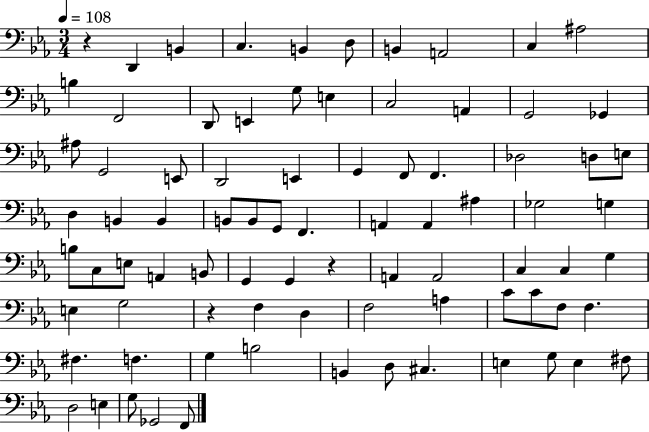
X:1
T:
M:3/4
L:1/8
Q:1/4=108
K:Eb clef=bass
z2 D,,2 =B,,2 | C,3 =B,,2 D, | =B,,2 =A,,4 | C,2 ^A,4 |
=B,2 F,,4 | D,, =E,,2 G, =E,2 | C,4 =A,,2 | G,,4 _G,,2 |
^A, G,,4 =E,, | D,,4 =E,,2 | G,,2 F,, F,,3 | _D,4 =D, =E, |
D,2 =B,,2 =B,,2 | =B,, =B,, G,, F,,3 | =A,,2 =A,,2 ^A,2 | _G,4 =G,2 |
=B, C, =E, =A,,2 =B,, | G,,2 G,,2 z2 | =A,,2 =A,,4 | C,2 C,2 G,2 |
=E,2 G,4 | z2 F,2 D,2 | F,4 =A,2 | C C F, F,3 |
^F,3 =F,3 | G,2 =B,4 | =B,,2 D, ^C,3 | =E,2 G, =E,2 ^F, |
D,4 =E,2 | G, _G,,4 F,, |]